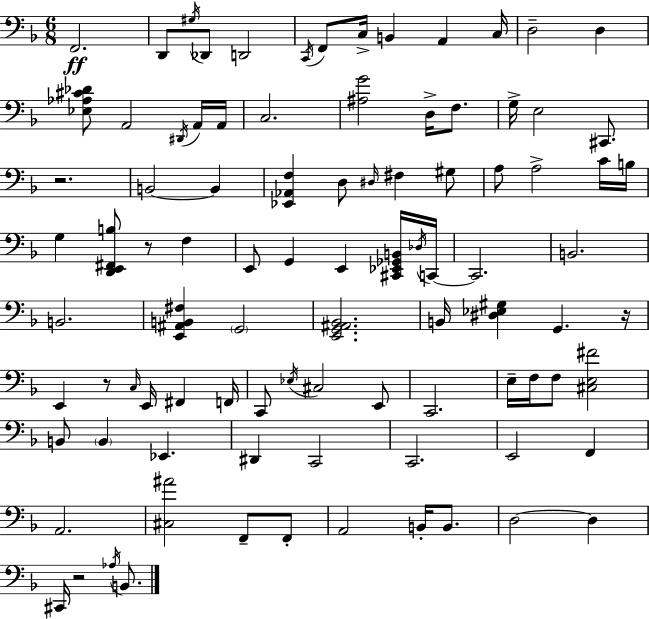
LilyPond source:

{
  \clef bass
  \numericTimeSignature
  \time 6/8
  \key f \major
  f,2.\ff | d,8 \acciaccatura { gis16 } des,8 d,2 | \acciaccatura { c,16 } f,8 c16-> b,4 a,4 c16 | d2-- d4 | \break <ees aes cis' des'>8 a,2 \acciaccatura { dis,16 } a,16 a,16 | c2. | <ais g'>2 d16-> f8. | g16-> e2 cis,8. | \break r2. | b,2~ b,4 | <ees, aes, f>4 d8 \grace { dis16 } fis4 gis8 | a8 a2-> c'16 b16 | \break g4 <d, e, fis, b>8 r8 f4 | e,8 g,4 e,4 <cis, ees, ges, b,>16 \acciaccatura { des16 } c,16~ | c,2. | b,2. | \break b,2. | <e, ais, b, fis>4 \parenthesize g,2 | <e, g, ais, bes,>2. | b,16 <dis ees gis>4 g,4. r16 | \break e,4 r8 \grace { c16 } e,16 fis,4 f,16 | c,8 \acciaccatura { ees16 } cis2 e,8 | c,2. | e16-- f16 f8 <cis e fis'>2 | \break b,8 \parenthesize b,4 ees,4. | dis,4 c,2 | c,2. | e,2 f,4 | \break a,2. | <cis ais'>2 f,8-- f,8-. | a,2 b,16-. b,8. | d2~ d4 | \break cis,16 r2 \acciaccatura { aes16 } b,8. | \bar "|."
}